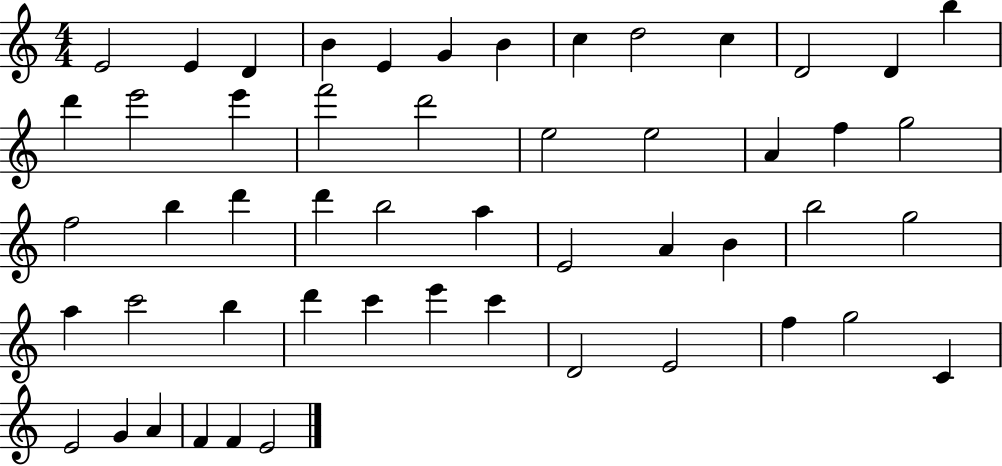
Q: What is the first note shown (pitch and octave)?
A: E4